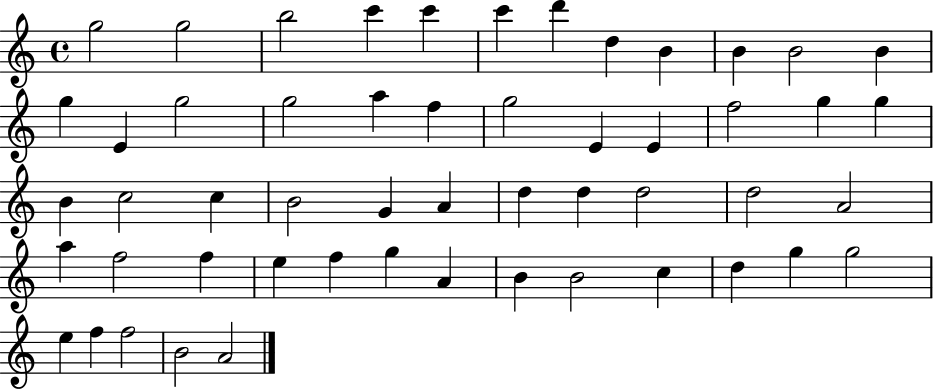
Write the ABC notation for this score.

X:1
T:
M:C
L:1/8
K:C
g4 g4 | b4 c'2 c'2 | c'2 d'2 d2 B2 | B2 B4 B2 |
g2 E2 g4 | g4 a2 f2 | g4 E2 E2 | f4 g2 g2 |
B2 c4 c2 | B4 G2 A2 | d2 d2 d4 | d4 A4 |
a2 f4 f2 | e2 f2 g2 A2 | B2 B4 c2 | d2 g2 g4 |
e2 f2 f4 | B4 A4 |]